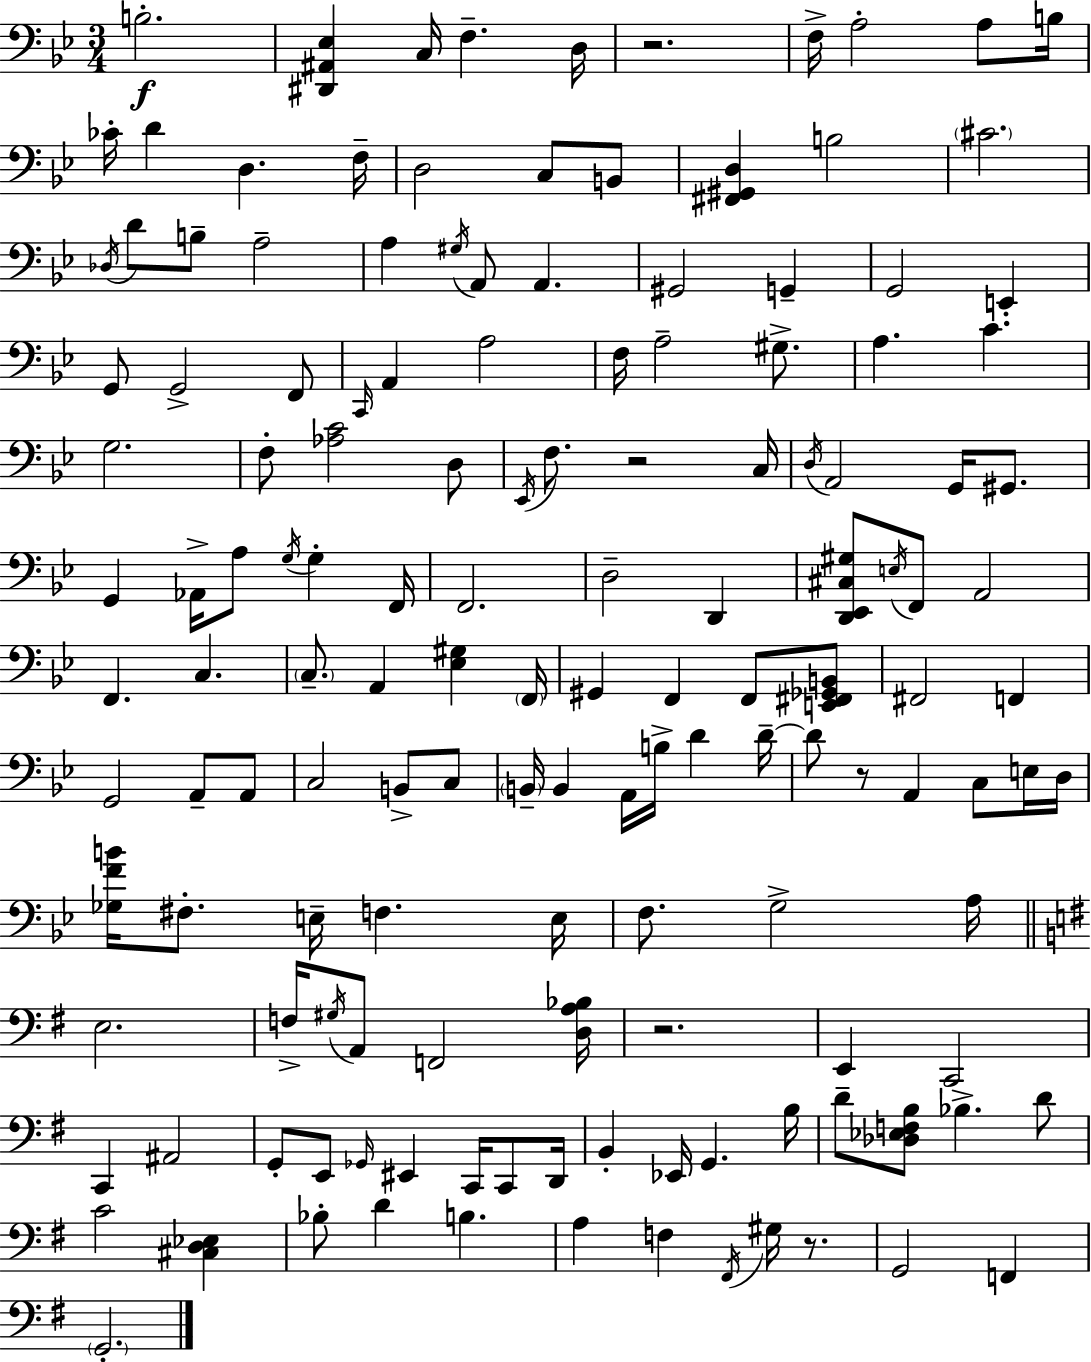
B3/h. [D#2,A#2,Eb3]/q C3/s F3/q. D3/s R/h. F3/s A3/h A3/e B3/s Cb4/s D4/q D3/q. F3/s D3/h C3/e B2/e [F#2,G#2,D3]/q B3/h C#4/h. {Db3/s} D4/e B3/e A3/h A3/q {G#3/s} A2/e A2/q. G#2/h G2/q G2/h E2/q G2/e G2/h F2/e {C2/s} A2/q A3/h F3/s A3/h G#3/e. A3/q. C4/q. G3/h. F3/e [Ab3,C4]/h D3/e {Eb2/s} F3/e. R/h C3/s {D3/s} A2/h G2/s G#2/e. G2/q Ab2/s A3/e {G3/s} G3/q F2/s F2/h. D3/h D2/q [D2,Eb2,C#3,G#3]/e {E3/s} F2/e A2/h F2/q. C3/q. C3/e. A2/q [Eb3,G#3]/q F2/s G#2/q F2/q F2/e [E2,F#2,Gb2,B2]/e F#2/h F2/q G2/h A2/e A2/e C3/h B2/e C3/e B2/s B2/q A2/s B3/s D4/q D4/s D4/e R/e A2/q C3/e E3/s D3/s [Gb3,F4,B4]/s F#3/e. E3/s F3/q. E3/s F3/e. G3/h A3/s E3/h. F3/s {G#3/s} A2/e F2/h [D3,A3,Bb3]/s R/h. E2/q C2/h C2/q A#2/h G2/e E2/e {Gb2/s} E#2/q C2/s C2/e D2/s B2/q Eb2/s G2/q. B3/s D4/e [Db3,Eb3,F3,B3]/e Bb3/q. D4/e C4/h [C#3,D3,Eb3]/q Bb3/e D4/q B3/q. A3/q F3/q {F#2/s} G#3/s R/e. G2/h F2/q G2/h.